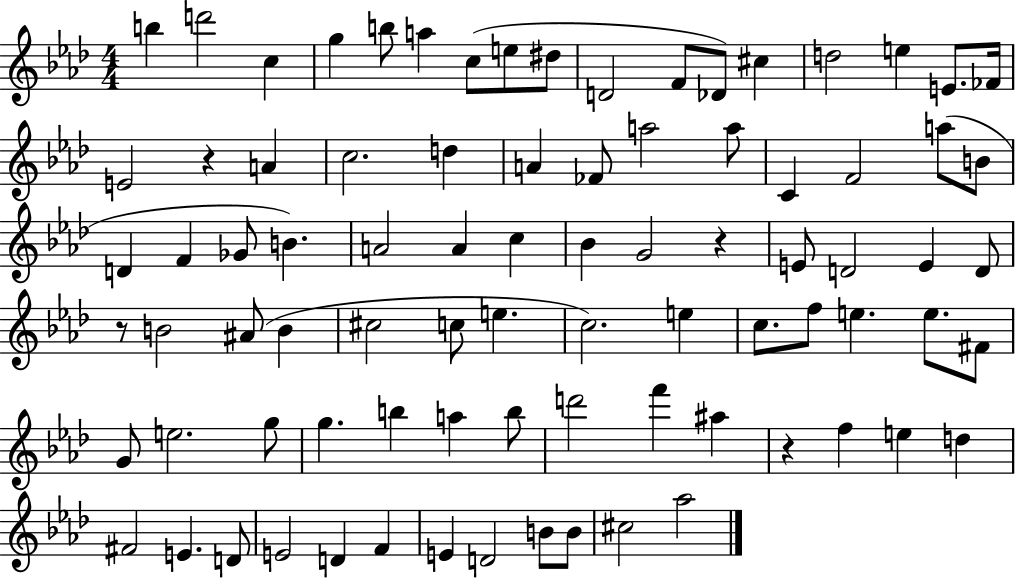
{
  \clef treble
  \numericTimeSignature
  \time 4/4
  \key aes \major
  b''4 d'''2 c''4 | g''4 b''8 a''4 c''8( e''8 dis''8 | d'2 f'8 des'8) cis''4 | d''2 e''4 e'8. fes'16 | \break e'2 r4 a'4 | c''2. d''4 | a'4 fes'8 a''2 a''8 | c'4 f'2 a''8( b'8 | \break d'4 f'4 ges'8 b'4.) | a'2 a'4 c''4 | bes'4 g'2 r4 | e'8 d'2 e'4 d'8 | \break r8 b'2 ais'8( b'4 | cis''2 c''8 e''4. | c''2.) e''4 | c''8. f''8 e''4. e''8. fis'8 | \break g'8 e''2. g''8 | g''4. b''4 a''4 b''8 | d'''2 f'''4 ais''4 | r4 f''4 e''4 d''4 | \break fis'2 e'4. d'8 | e'2 d'4 f'4 | e'4 d'2 b'8 b'8 | cis''2 aes''2 | \break \bar "|."
}